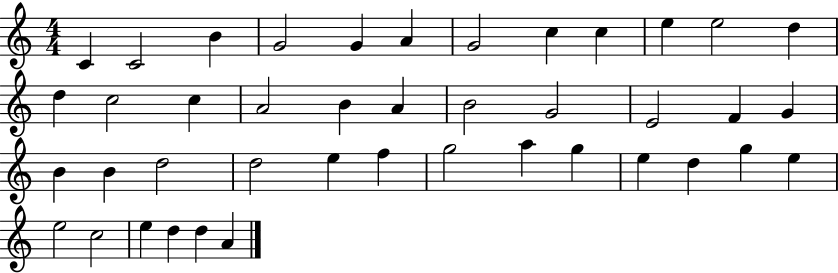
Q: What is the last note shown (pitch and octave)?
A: A4